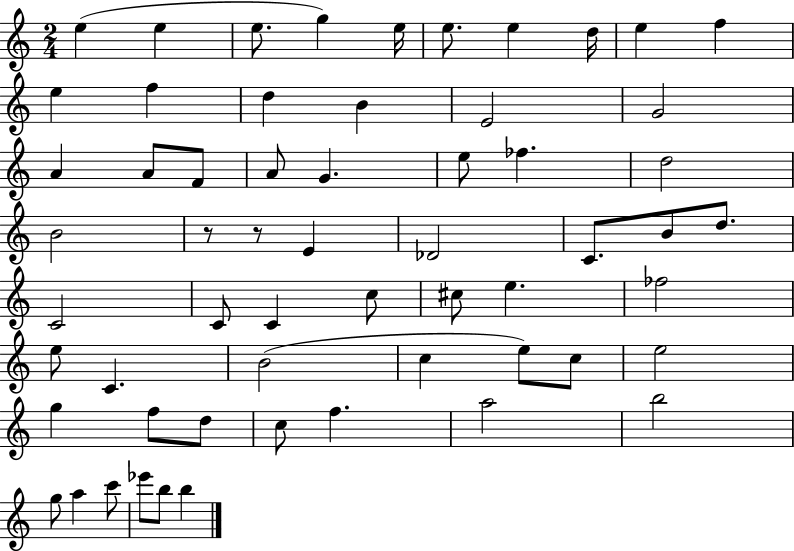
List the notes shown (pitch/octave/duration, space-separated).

E5/q E5/q E5/e. G5/q E5/s E5/e. E5/q D5/s E5/q F5/q E5/q F5/q D5/q B4/q E4/h G4/h A4/q A4/e F4/e A4/e G4/q. E5/e Fb5/q. D5/h B4/h R/e R/e E4/q Db4/h C4/e. B4/e D5/e. C4/h C4/e C4/q C5/e C#5/e E5/q. Fb5/h E5/e C4/q. B4/h C5/q E5/e C5/e E5/h G5/q F5/e D5/e C5/e F5/q. A5/h B5/h G5/e A5/q C6/e Eb6/e B5/e B5/q